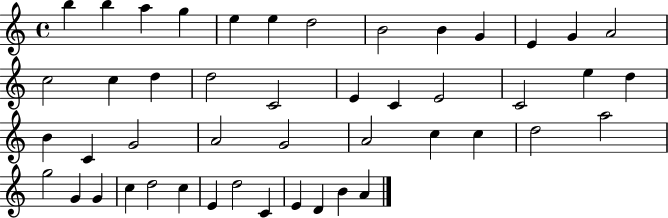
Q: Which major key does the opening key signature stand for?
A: C major